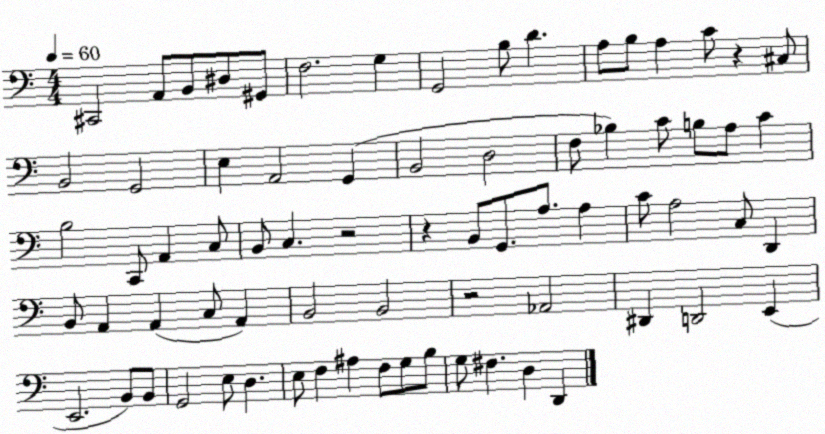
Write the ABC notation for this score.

X:1
T:
M:4/4
L:1/8
Q:1/4=60
K:C clef=bass
^C,,4 A,, B,, ^D, ^G,, | F,6 G,2 | G,,4 B, D3 | A, B, A,2 C z2 ^C, |
B,,4 G,,4 | E,2 A,,4 (G,,2 | B,,4 D,4 | F, _B,2) C =B, A, C2 |
B,4 C,, A,,2 C, | B,, C,3 z4 | z2 B,, G,,3/2 A,3/2 A,2 | C A,4 C, D,,2 |
B,, A,,2 (A,,2 C, A,,2) | B,,4 B,,4 | z4 _A,,4 | ^D,,2 =D,,4 (E,,2 |
E,,6 B,,) B,, | G,,4 E, D,3 | E, F,2 ^A,2 F, G, B, | G, ^F,3 D,2 D,,2 |]